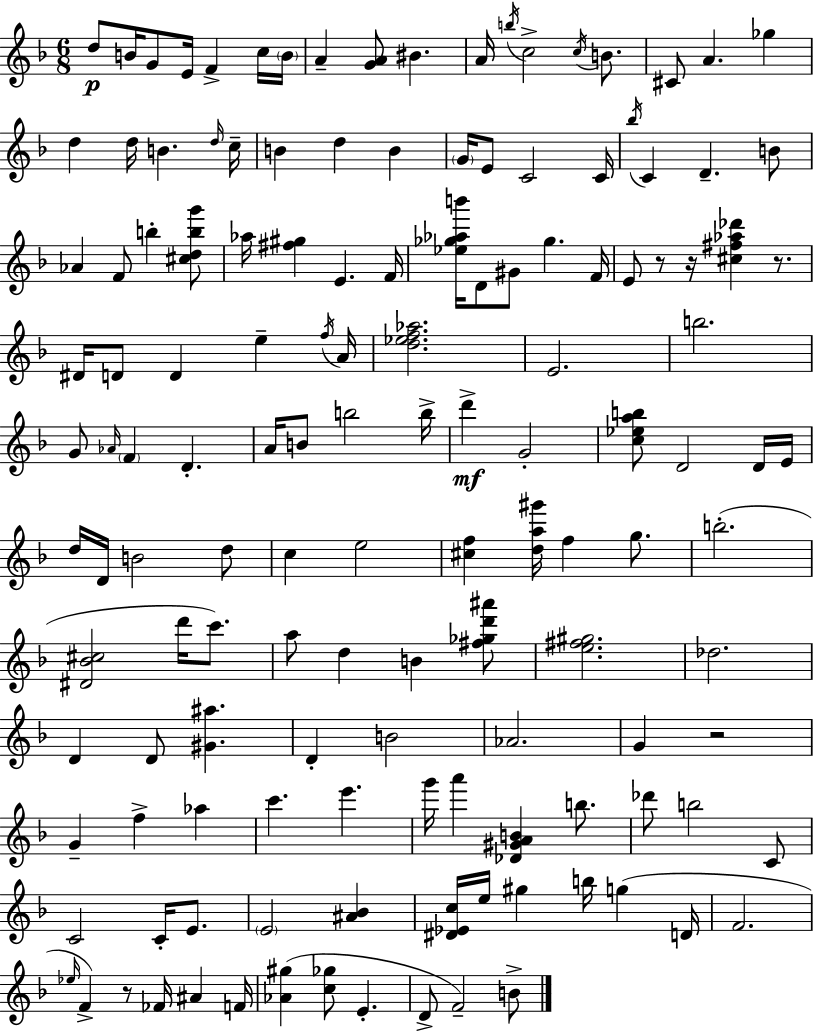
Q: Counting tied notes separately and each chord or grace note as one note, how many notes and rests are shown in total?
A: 139